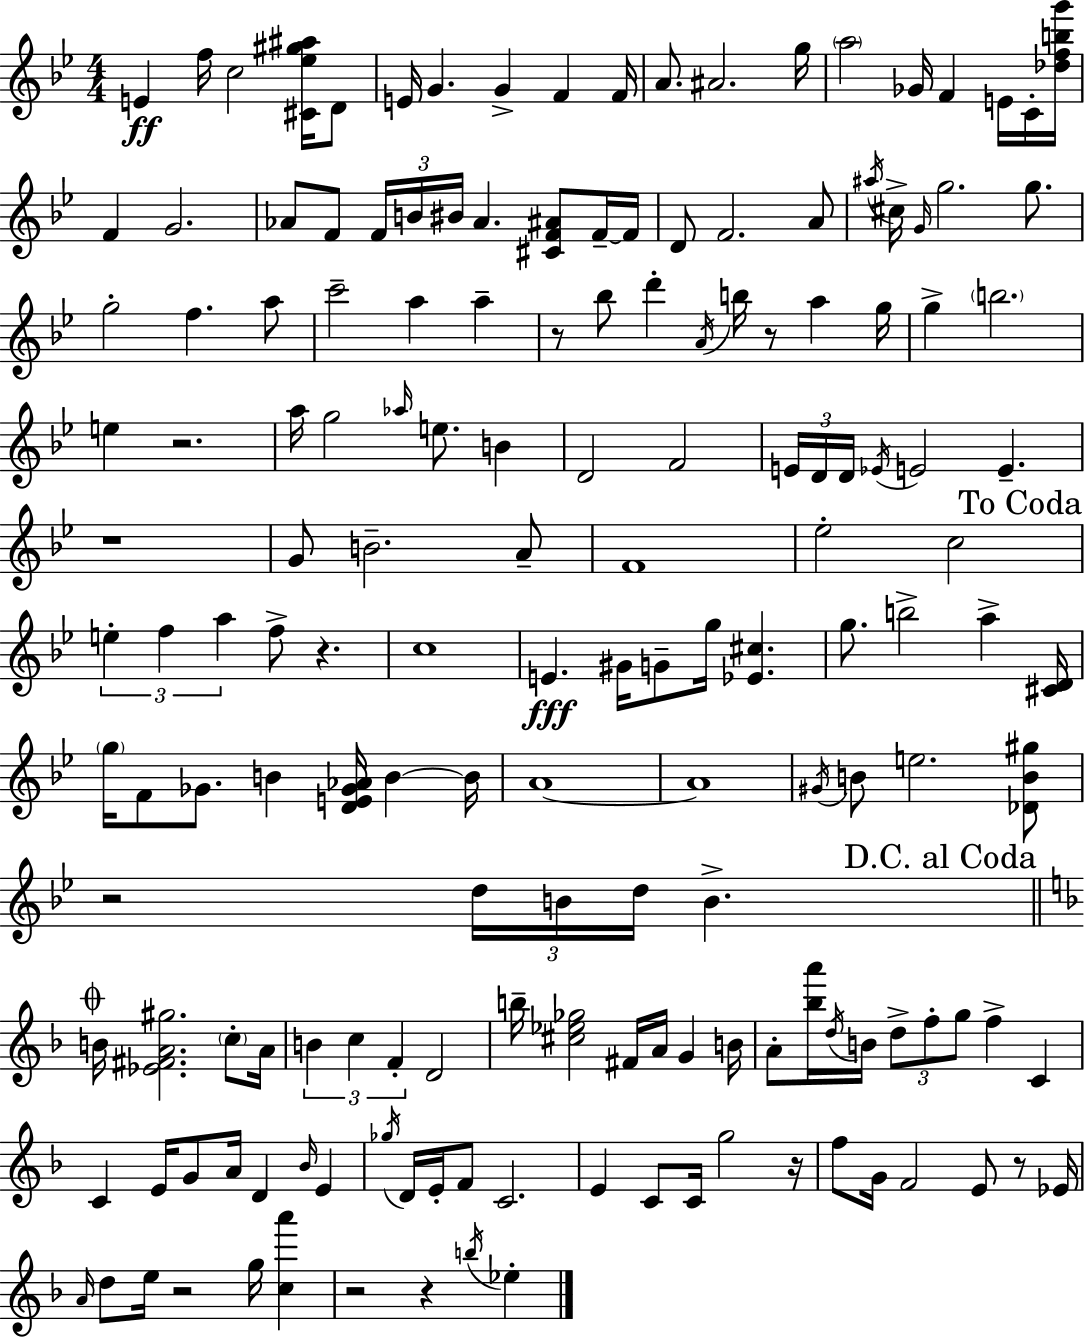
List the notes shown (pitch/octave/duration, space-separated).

E4/q F5/s C5/h [C#4,Eb5,G#5,A#5]/s D4/e E4/s G4/q. G4/q F4/q F4/s A4/e. A#4/h. G5/s A5/h Gb4/s F4/q E4/s C4/s [Db5,F5,B5,G6]/s F4/q G4/h. Ab4/e F4/e 3(F4/s B4/s B#4/s) Ab4/q. [C#4,F4,A#4]/e F4/s F4/s D4/e F4/h. A4/e {A#5/s} C#5/s {G4/s} G5/h. G5/e. G5/h F5/q. A5/e C6/h A5/q A5/q R/e Bb5/e D6/q {A4/s} B5/s R/e A5/q G5/s G5/q B5/h. E5/q R/h. A5/s G5/h {Ab5/s} E5/e. B4/q D4/h F4/h 3(E4/s D4/s D4/s) {Eb4/s} E4/h E4/q. R/w G4/e B4/h. A4/e F4/w Eb5/h C5/h 3(E5/q F5/q A5/q) F5/e R/q. C5/w E4/q. G#4/s G4/e G5/s [Eb4,C#5]/q. G5/e. B5/h A5/q [C#4,D4]/s G5/s F4/e Gb4/e. B4/q [D4,E4,Gb4,Ab4]/s B4/q B4/s A4/w A4/w {G#4/s} B4/e E5/h. [Db4,B4,G#5]/e R/h 3(D5/s B4/s D5/s) B4/q. B4/s [Eb4,F#4,A4,G#5]/h. C5/e A4/s 3(B4/q C5/q F4/q) D4/h B5/s [C#5,Eb5,Gb5]/h F#4/s A4/s G4/q B4/s A4/e [Bb5,A6]/s {D5/s} B4/s 3(D5/e F5/e G5/e) F5/q C4/q C4/q E4/s G4/e A4/s D4/q {Bb4/s} E4/q {Gb5/s} D4/s E4/s F4/e C4/h. E4/q C4/e C4/s G5/h R/s F5/e G4/s F4/h E4/e R/e Eb4/s {A4/s} D5/e E5/s R/h G5/s [C5,A6]/q R/h R/q {B5/s} Eb5/q